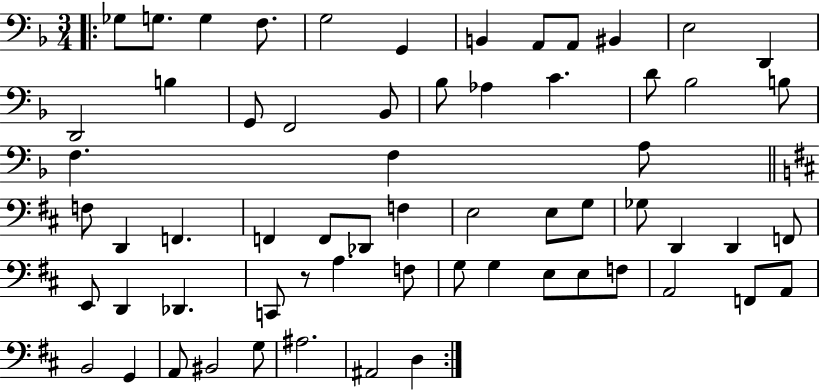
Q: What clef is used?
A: bass